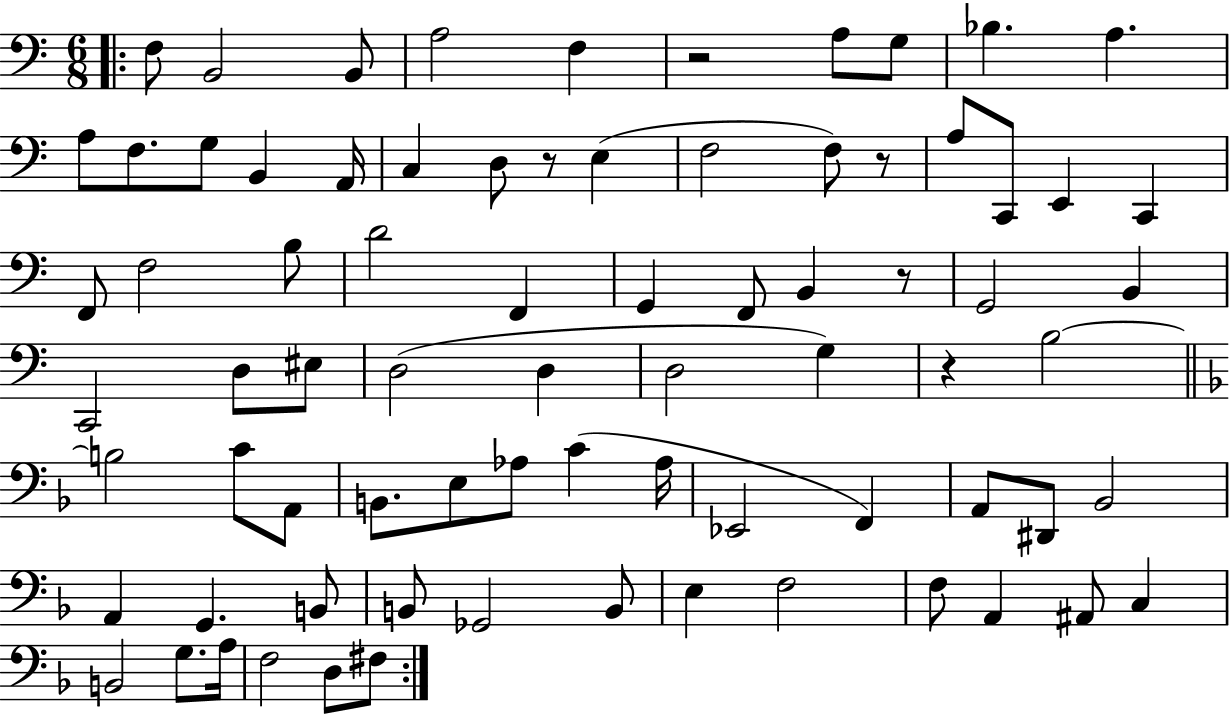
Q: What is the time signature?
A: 6/8